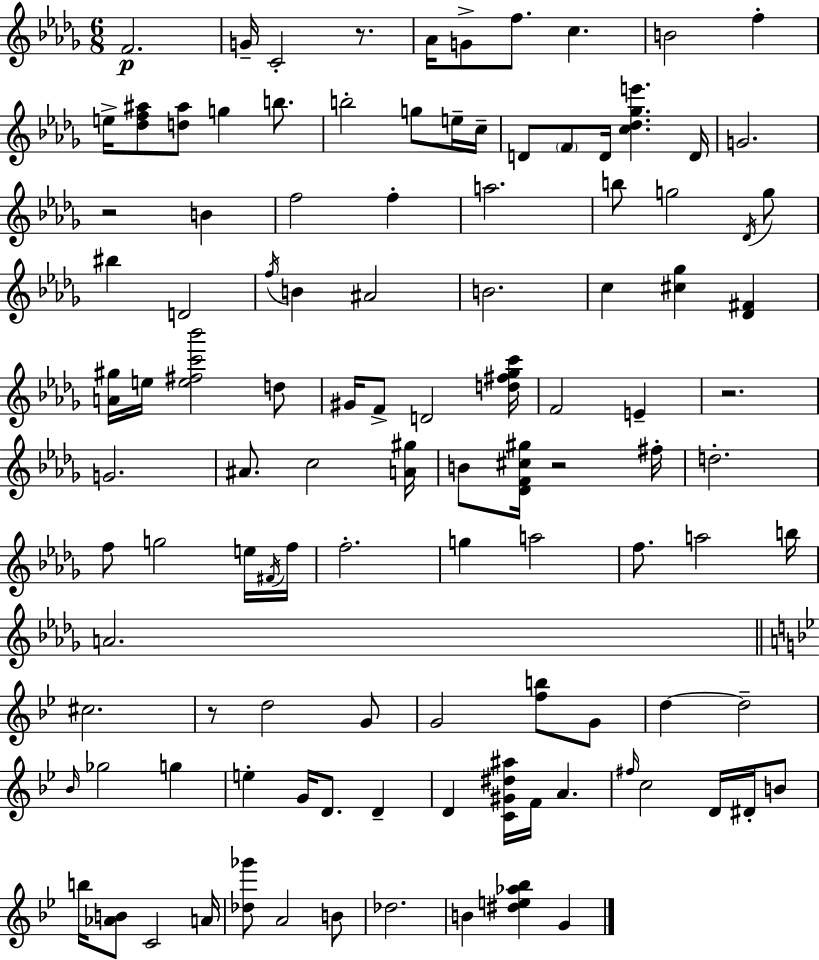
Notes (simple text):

F4/h. G4/s C4/h R/e. Ab4/s G4/e F5/e. C5/q. B4/h F5/q E5/s [Db5,F5,A#5]/e [D5,A#5]/e G5/q B5/e. B5/h G5/e E5/s C5/s D4/e F4/e D4/s [C5,Db5,Gb5,E6]/q. D4/s G4/h. R/h B4/q F5/h F5/q A5/h. B5/e G5/h {Db4/s} G5/e B#5/q D4/h {F5/s} B4/q A#4/h B4/h. C5/q [C#5,Gb5]/q [Db4,F#4]/q [A4,G#5]/s E5/s [E5,F#5,C6,Bb6]/h D5/e G#4/s F4/e D4/h [D5,F#5,Gb5,C6]/s F4/h E4/q R/h. G4/h. A#4/e. C5/h [A4,G#5]/s B4/e [Db4,F4,C#5,G#5]/s R/h F#5/s D5/h. F5/e G5/h E5/s {F#4/s} F5/s F5/h. G5/q A5/h F5/e. A5/h B5/s A4/h. C#5/h. R/e D5/h G4/e G4/h [F5,B5]/e G4/e D5/q D5/h {Bb4/s} Gb5/h G5/q E5/q G4/s D4/e. D4/q D4/q [C4,G#4,D#5,A#5]/s F4/s A4/q. {F#5/s} C5/h D4/s D#4/s B4/e B5/s [Ab4,B4]/e C4/h A4/s [Db5,Gb6]/e A4/h B4/e Db5/h. B4/q [D#5,E5,Ab5,Bb5]/q G4/q